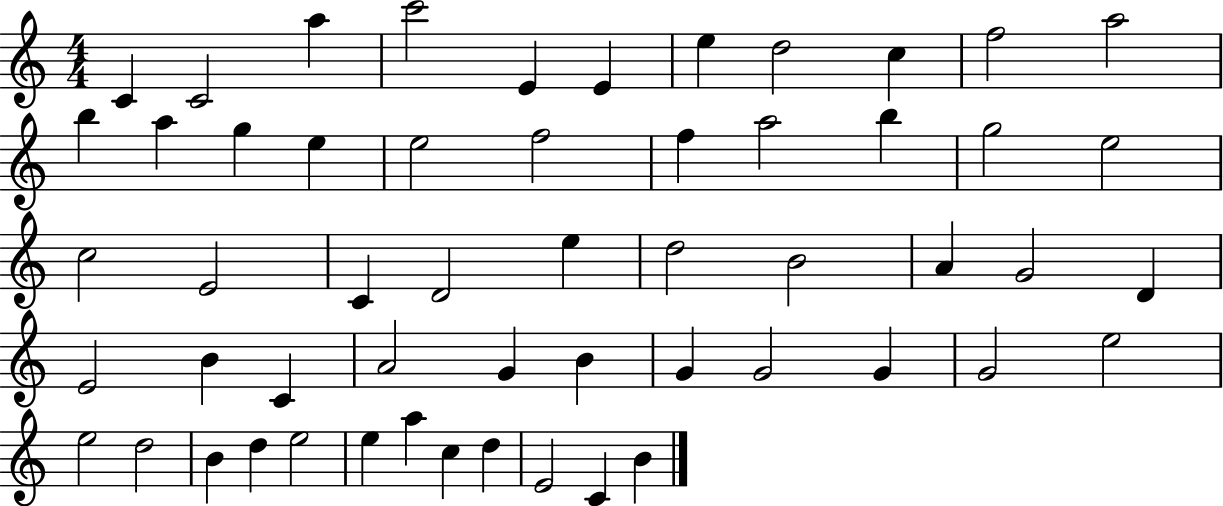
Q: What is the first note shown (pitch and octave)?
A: C4